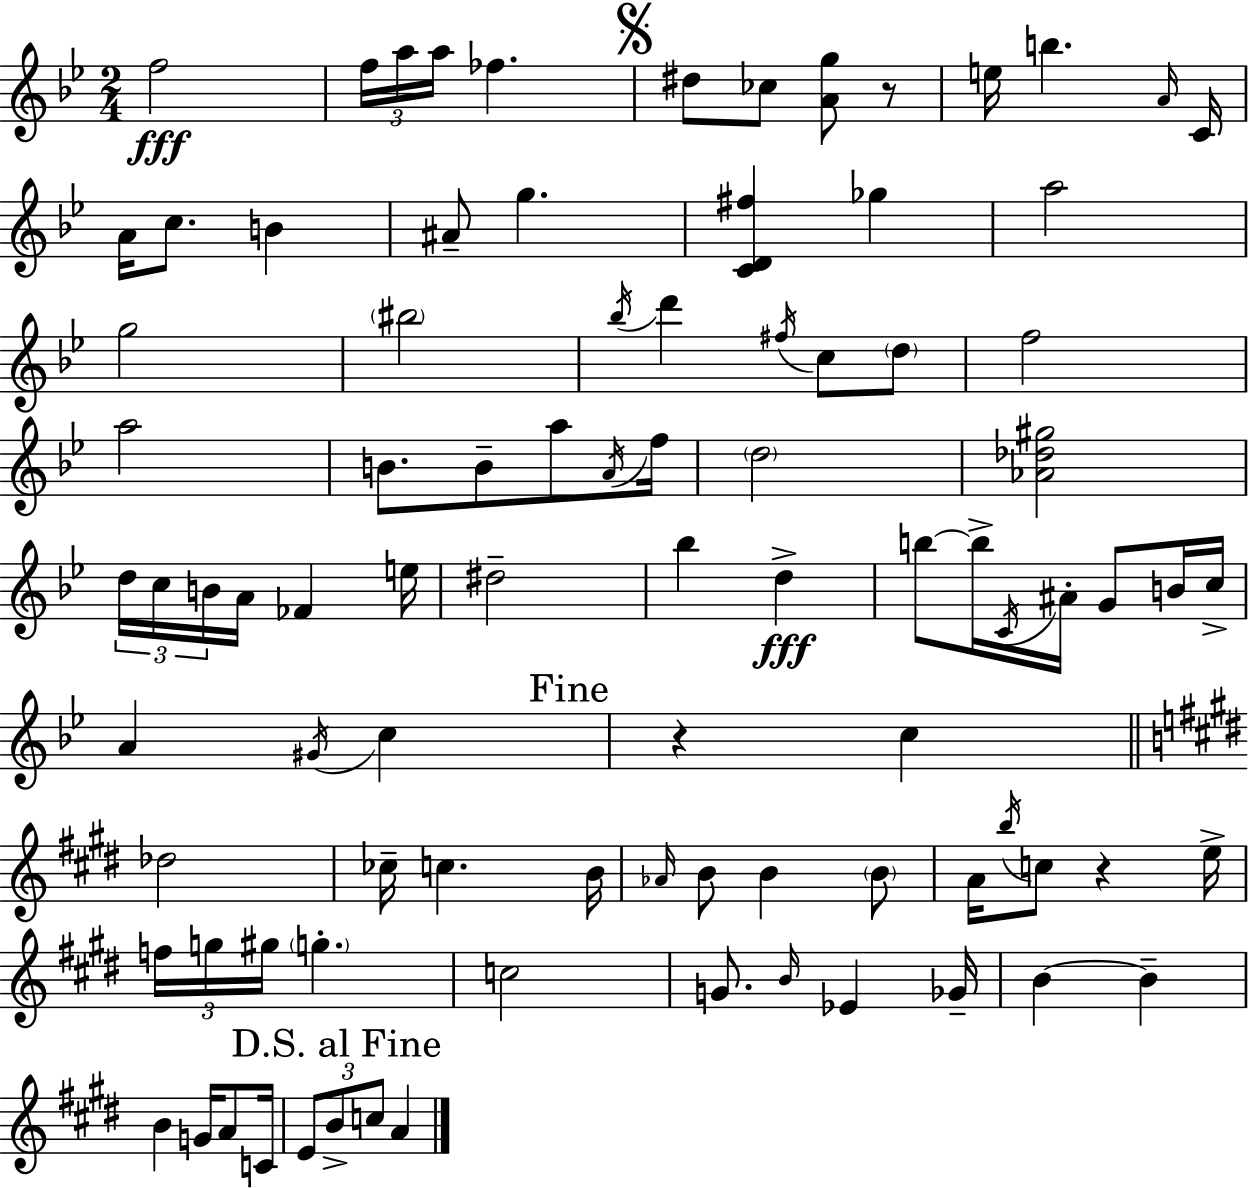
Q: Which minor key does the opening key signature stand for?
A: G minor